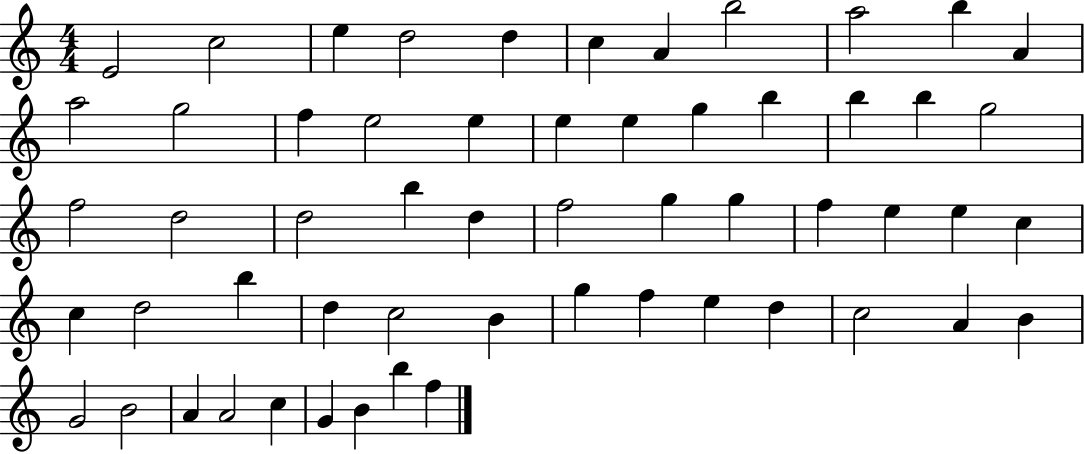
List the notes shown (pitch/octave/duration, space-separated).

E4/h C5/h E5/q D5/h D5/q C5/q A4/q B5/h A5/h B5/q A4/q A5/h G5/h F5/q E5/h E5/q E5/q E5/q G5/q B5/q B5/q B5/q G5/h F5/h D5/h D5/h B5/q D5/q F5/h G5/q G5/q F5/q E5/q E5/q C5/q C5/q D5/h B5/q D5/q C5/h B4/q G5/q F5/q E5/q D5/q C5/h A4/q B4/q G4/h B4/h A4/q A4/h C5/q G4/q B4/q B5/q F5/q